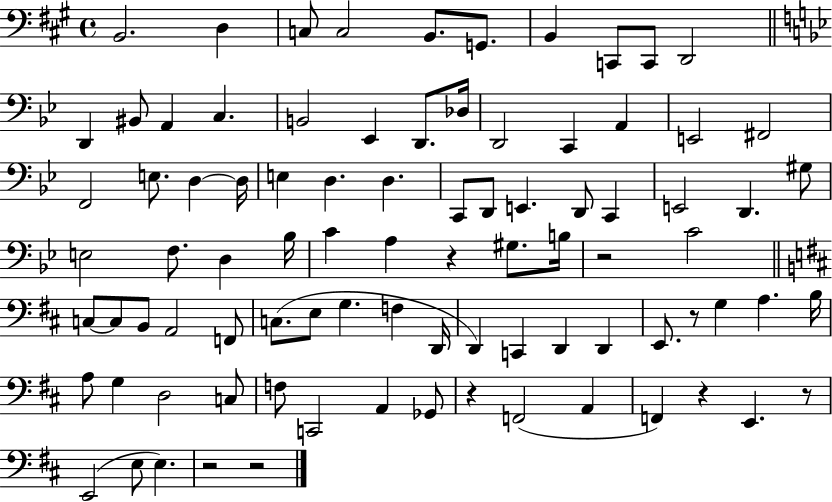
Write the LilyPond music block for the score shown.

{
  \clef bass
  \time 4/4
  \defaultTimeSignature
  \key a \major
  b,2. d4 | c8 c2 b,8. g,8. | b,4 c,8 c,8 d,2 | \bar "||" \break \key bes \major d,4 bis,8 a,4 c4. | b,2 ees,4 d,8. des16 | d,2 c,4 a,4 | e,2 fis,2 | \break f,2 e8. d4~ d16 | e4 d4. d4. | c,8 d,8 e,4. d,8 c,4 | e,2 d,4. gis8 | \break e2 f8. d4 bes16 | c'4 a4 r4 gis8. b16 | r2 c'2 | \bar "||" \break \key d \major c8~ c8 b,8 a,2 f,8 | c8.( e8 g4. f4 d,16 | d,4) c,4 d,4 d,4 | e,8. r8 g4 a4. b16 | \break a8 g4 d2 c8 | f8 c,2 a,4 ges,8 | r4 f,2( a,4 | f,4) r4 e,4. r8 | \break e,2( e8 e4.) | r2 r2 | \bar "|."
}